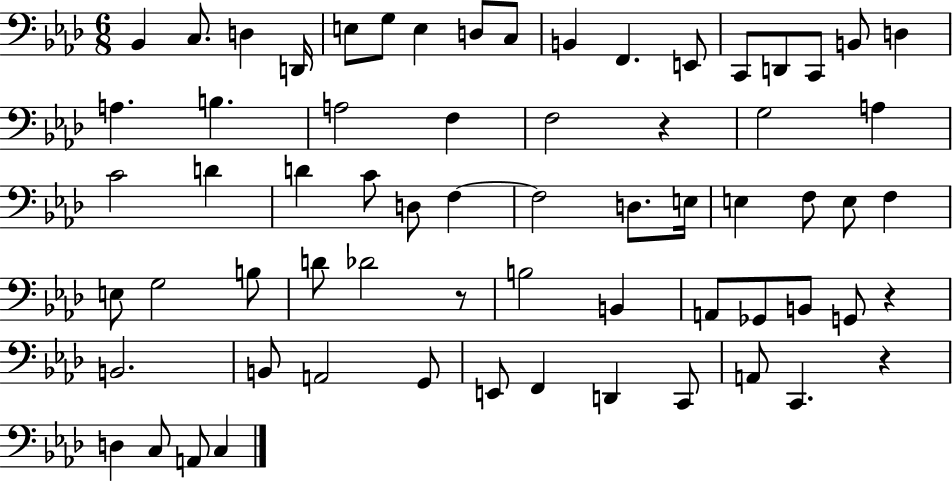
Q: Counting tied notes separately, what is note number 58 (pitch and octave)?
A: C2